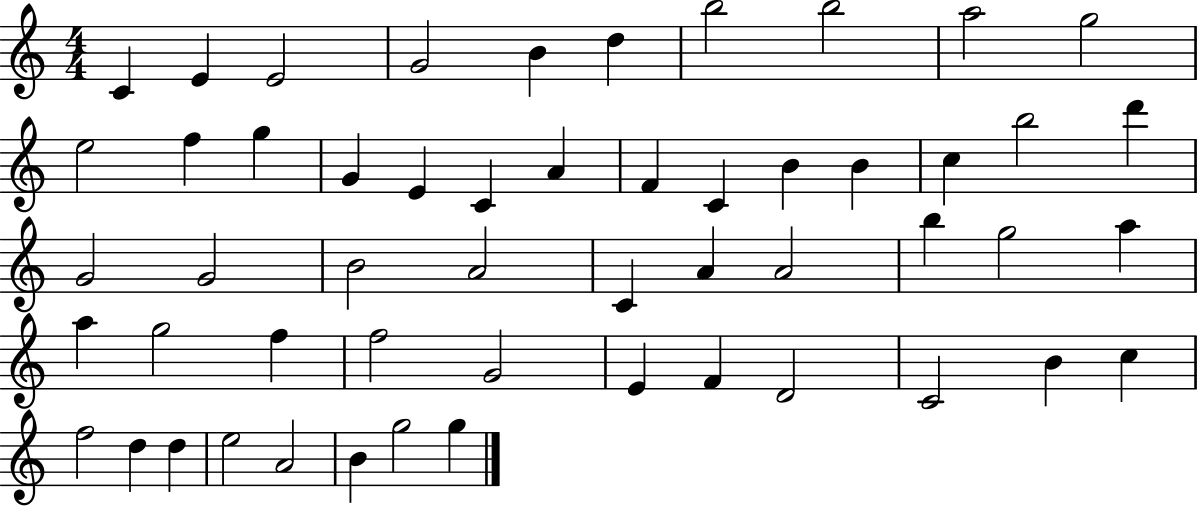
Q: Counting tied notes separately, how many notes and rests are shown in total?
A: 53